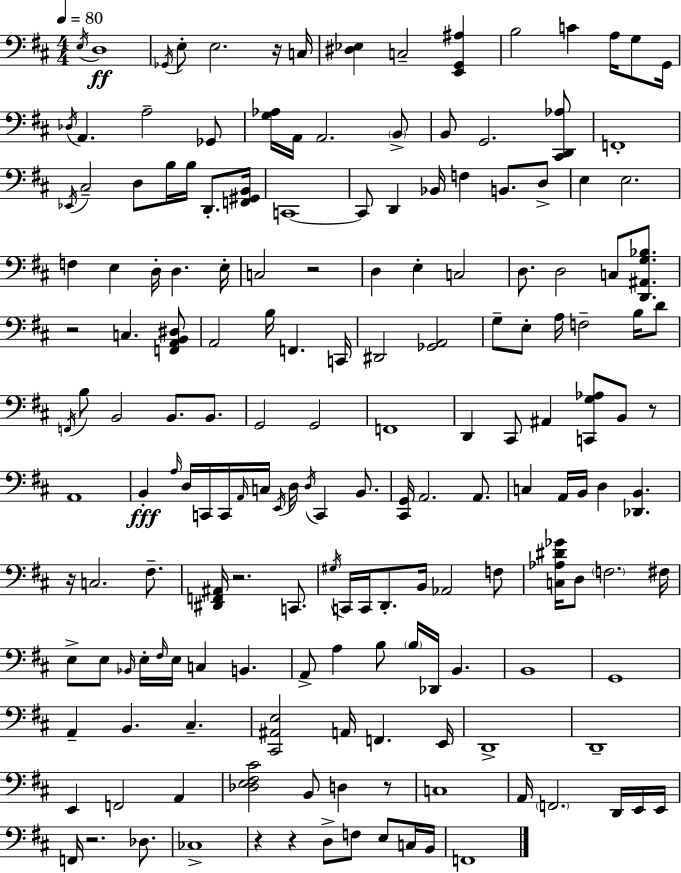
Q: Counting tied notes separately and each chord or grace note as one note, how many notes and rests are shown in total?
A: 174